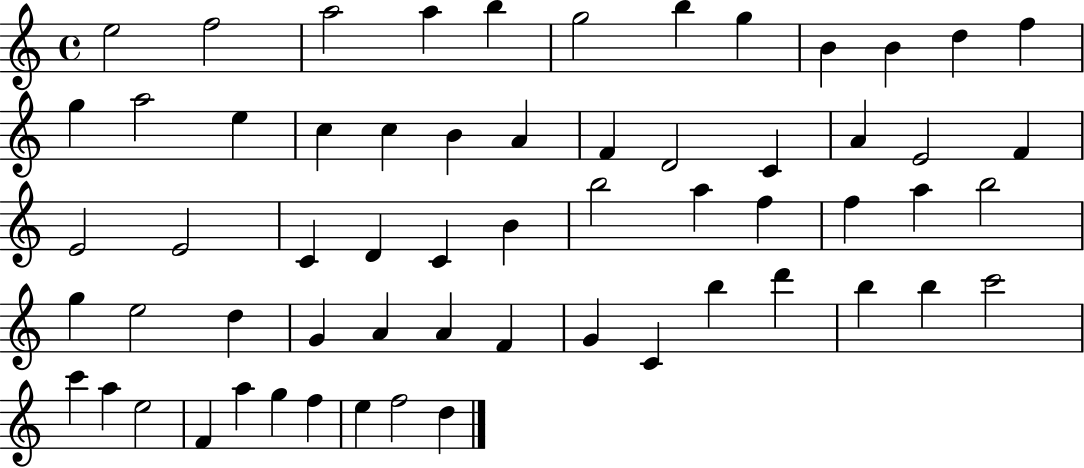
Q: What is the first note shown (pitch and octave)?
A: E5